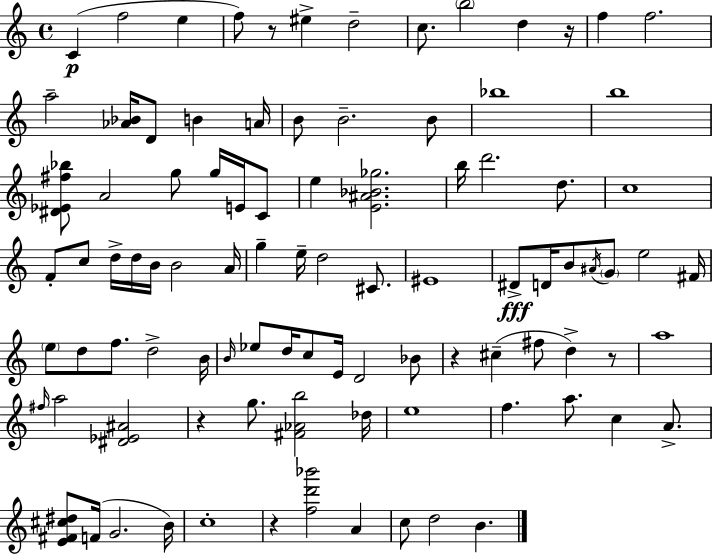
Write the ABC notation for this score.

X:1
T:
M:C
L:1/8
K:Am
(!p!C2 f4 e2 | f) z !accent!^e2 !tenuto!d4 | c3/2 b4 d2 z/2 | f2 f6 |
!tenuto!a4 [_A_B]/2 D =B2 =A/2 | B !tenuto!B6 B | _b8 | b8 |
[^D_E^f_b] A4 g g/2 =E/2 C | e2 [E^A_B_g]6 | b/2 d'6 d3/2 | c8 |
.F c !accent!d/2 d/2 B/2 B4 A/2 | !tenuto!g2 !tenuto!e/2 d4 ^C3/2 | ^E8 | !fff!!accent!^D =D/2 B {/^A/2} G e4 ^F/2 |
e d f3/2 !accent!d4 B/2 | {B/2} _e d/2 c =E/2 D4 _B | z2 (!tenuto!^c2 ^f !accent!d2) z | a8 |
{^f/2} a4 [^D_E^A]4 | z2 g3/2 [^F_Ab]4 _d/2 | e8 | f3 a3/2 c2 !accent!A3/2 |
[E^F^c^d] (=F/2 G6 B/2) | .c8 | z2 [fd'_b']4 A2 | c d4 B3 |]